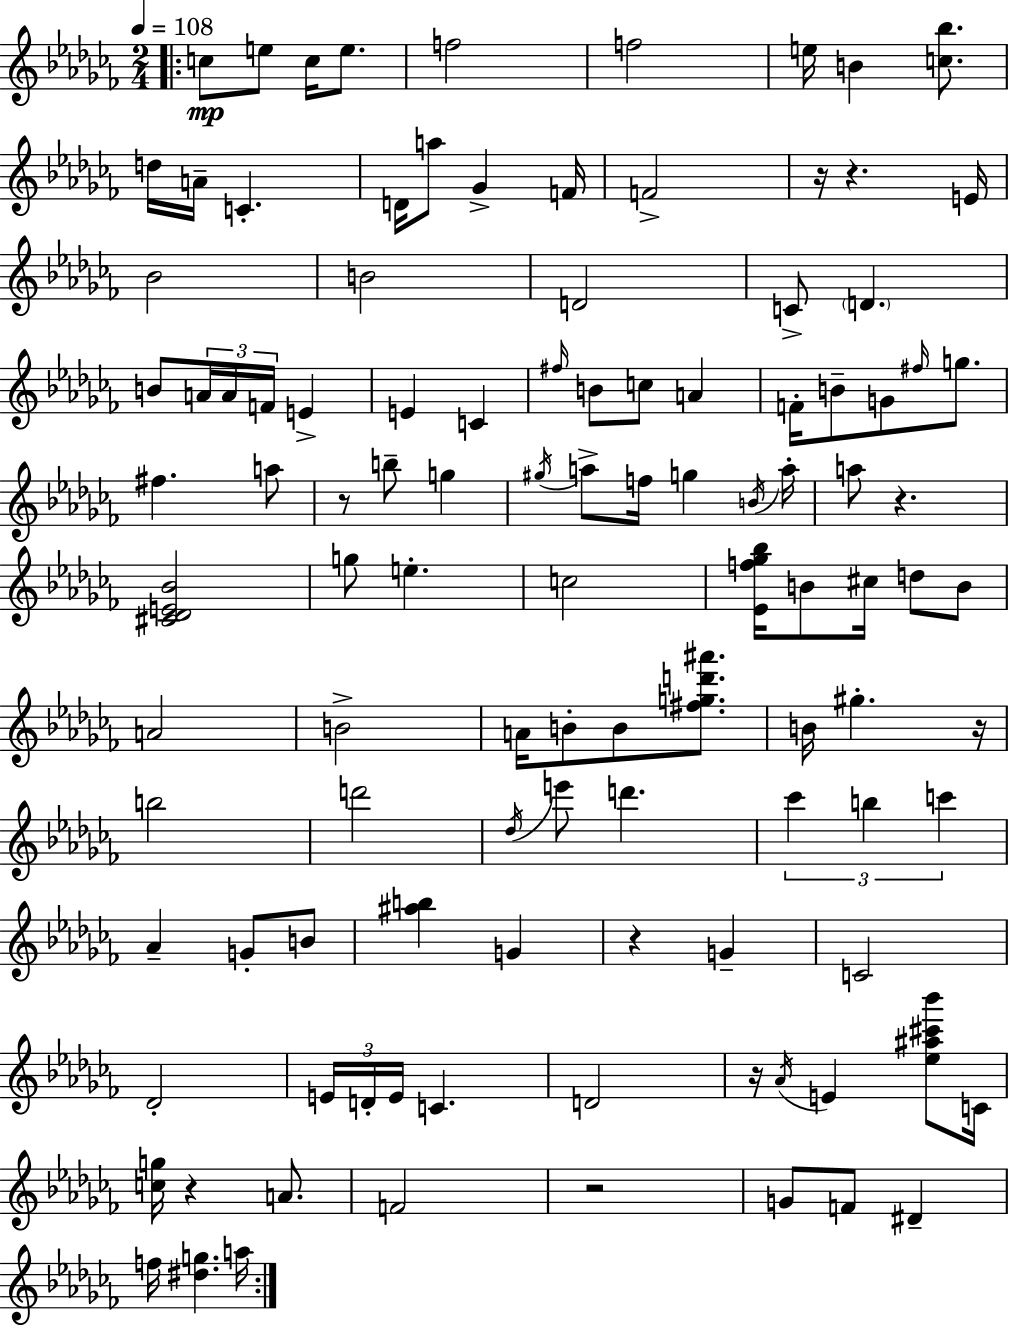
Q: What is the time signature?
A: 2/4